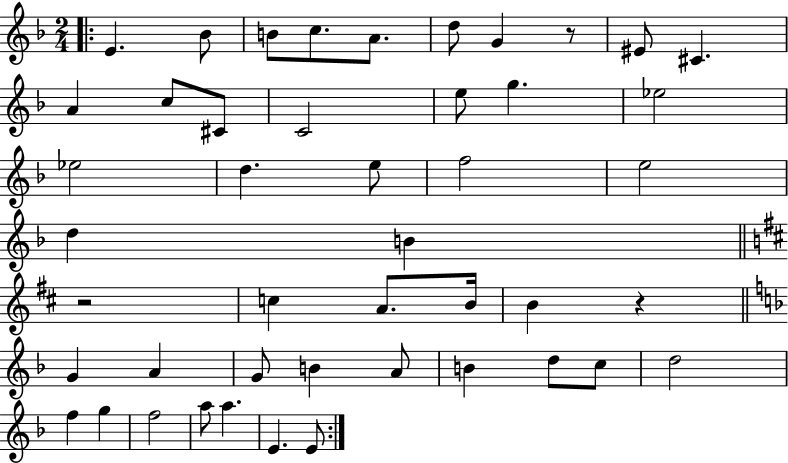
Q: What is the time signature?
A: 2/4